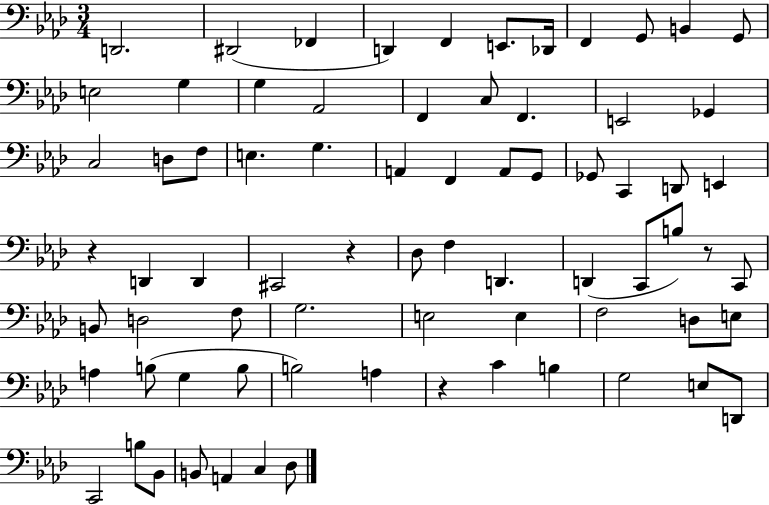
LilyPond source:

{
  \clef bass
  \numericTimeSignature
  \time 3/4
  \key aes \major
  d,2. | dis,2( fes,4 | d,4) f,4 e,8. des,16 | f,4 g,8 b,4 g,8 | \break e2 g4 | g4 aes,2 | f,4 c8 f,4. | e,2 ges,4 | \break c2 d8 f8 | e4. g4. | a,4 f,4 a,8 g,8 | ges,8 c,4 d,8 e,4 | \break r4 d,4 d,4 | cis,2 r4 | des8 f4 d,4. | d,4( c,8 b8) r8 c,8 | \break b,8 d2 f8 | g2. | e2 e4 | f2 d8 e8 | \break a4 b8( g4 b8 | b2) a4 | r4 c'4 b4 | g2 e8 d,8 | \break c,2 b8 bes,8 | b,8 a,4 c4 des8 | \bar "|."
}